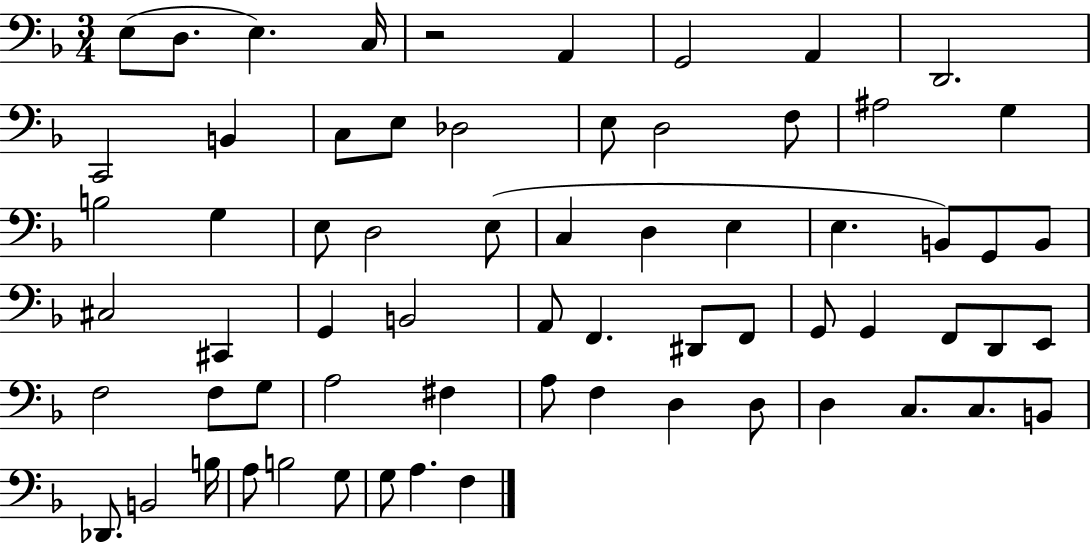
X:1
T:
M:3/4
L:1/8
K:F clef=bass
(E, D,3/2 E,3) C,/2 | z4 A,,2 | G,,4 A,,2 | D,,6 |
C,,4 =B,,2 | C, E, _D,4 | E, D,4 F, | ^A,4 G,2 |
=B,4 G,2 | E, D,4 (E, | C,2 D,2 E,2 | E,3 =B,,) G,, =B,, |
^C,4 ^C,,2 | G,,2 =B,,4 | A,, F,,3 ^D,, F,, | G,, G,,2 F,, D,, E,, |
F,4 F, G, | A,4 ^F,2 | A, F,2 D,2 D, | D,2 C,3/2 C,3/2 =B,, |
_D,,3/2 =B,,4 =B,/2 | A, =B,4 G, | G, A,3 F,2 |]